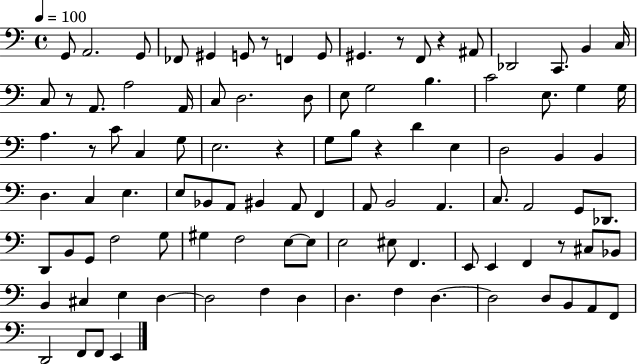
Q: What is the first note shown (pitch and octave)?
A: G2